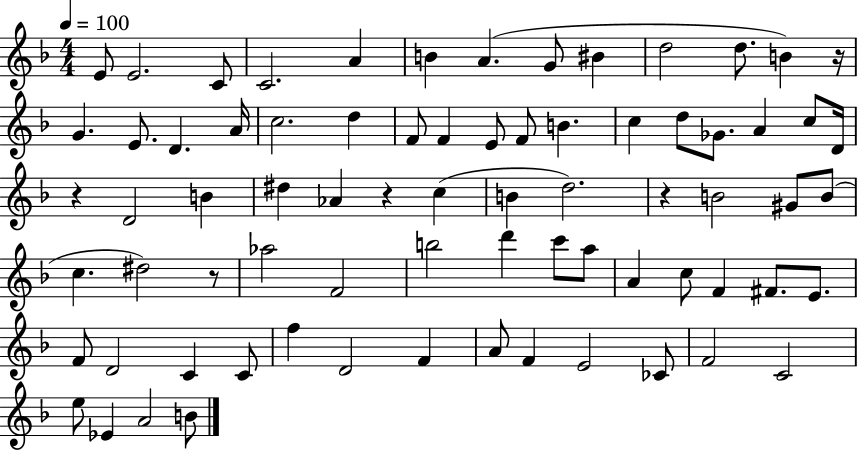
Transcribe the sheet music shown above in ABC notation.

X:1
T:
M:4/4
L:1/8
Q:1/4=100
K:F
E E6 C | C6 A2 | =B2 (A3 G ^B2 | d4 d3/2 =B2) z/2 |
G3 E3/2 D3 A/2 | c6 d2 | F F2 E F =B3 | c2 d _G3/2 A2 c D/2 |
z2 D4 =B2 | ^d2 _A2 z2 (c2 | =B2 d6) | z2 =B4 ^G (=B |
c3 ^d4) z | _a4 F4 | =b4 d'2 c' a | A2 c F2 ^F3/2 E3/2 |
F D4 C2 C | f2 D4 F2 | A F2 E4 _C | F4 C4 |
e _E2 A4 =B |]